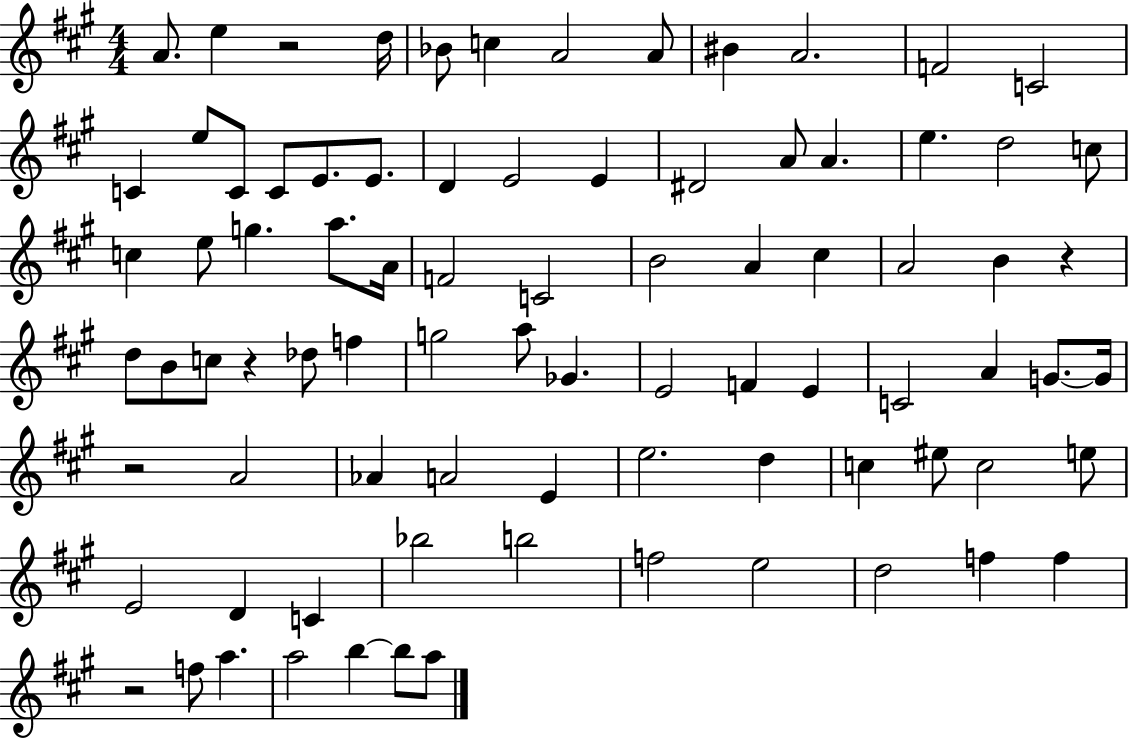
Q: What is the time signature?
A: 4/4